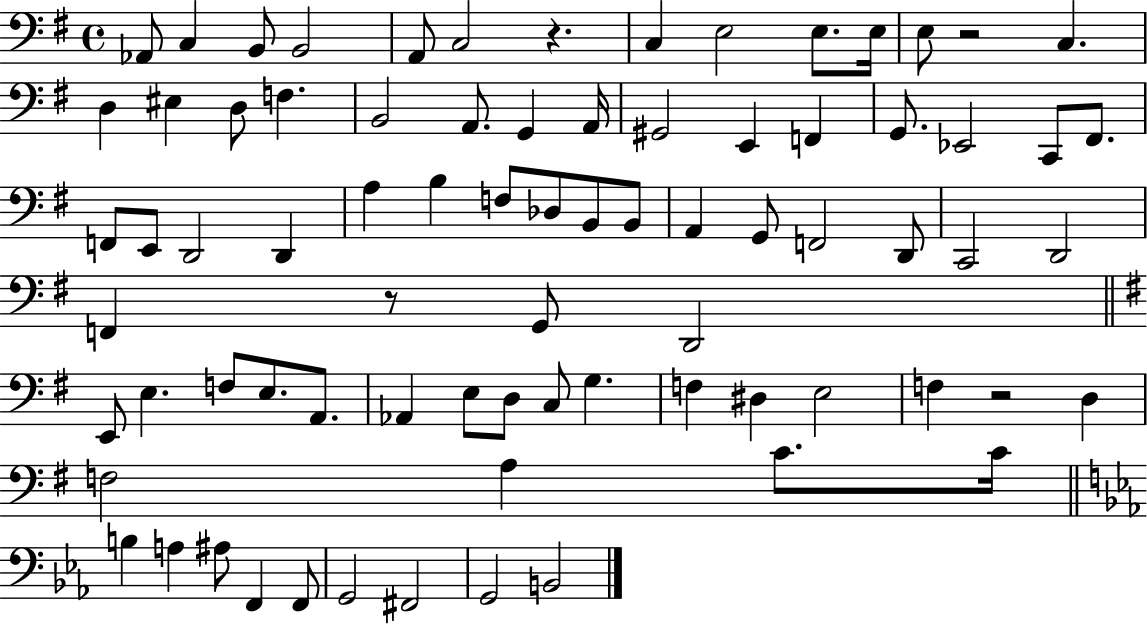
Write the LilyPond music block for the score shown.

{
  \clef bass
  \time 4/4
  \defaultTimeSignature
  \key g \major
  aes,8 c4 b,8 b,2 | a,8 c2 r4. | c4 e2 e8. e16 | e8 r2 c4. | \break d4 eis4 d8 f4. | b,2 a,8. g,4 a,16 | gis,2 e,4 f,4 | g,8. ees,2 c,8 fis,8. | \break f,8 e,8 d,2 d,4 | a4 b4 f8 des8 b,8 b,8 | a,4 g,8 f,2 d,8 | c,2 d,2 | \break f,4 r8 g,8 d,2 | \bar "||" \break \key g \major e,8 e4. f8 e8. a,8. | aes,4 e8 d8 c8 g4. | f4 dis4 e2 | f4 r2 d4 | \break f2 a4 c'8. c'16 | \bar "||" \break \key c \minor b4 a4 ais8 f,4 f,8 | g,2 fis,2 | g,2 b,2 | \bar "|."
}